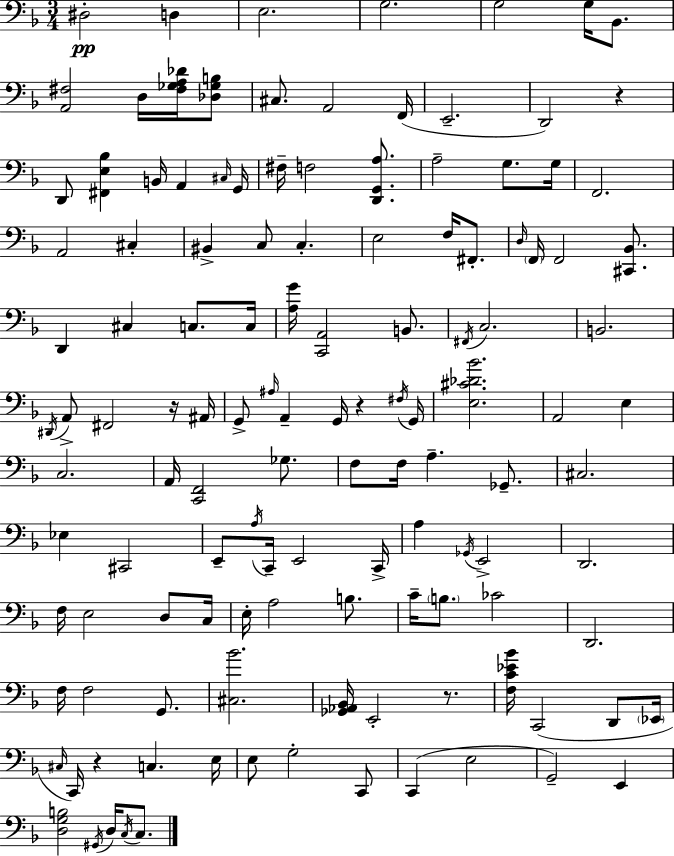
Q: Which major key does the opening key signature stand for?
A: F major